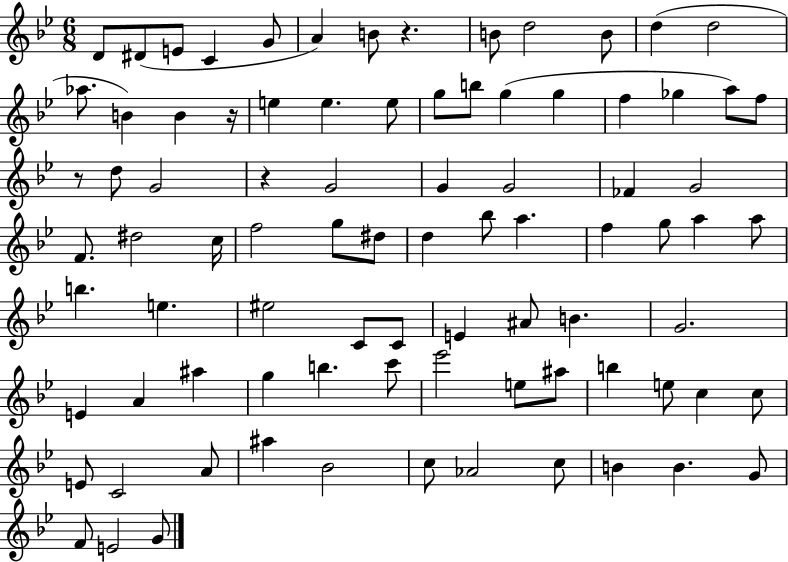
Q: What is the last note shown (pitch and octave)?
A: G4